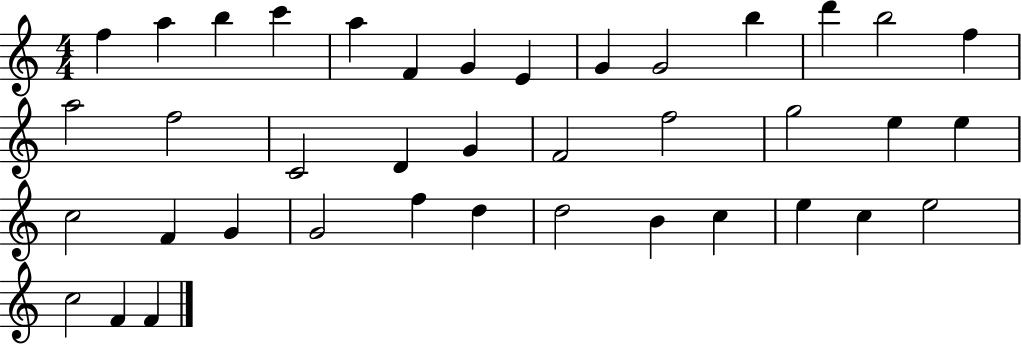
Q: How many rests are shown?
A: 0